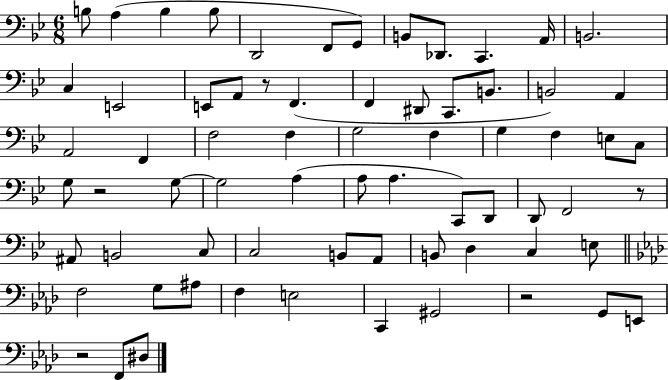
B3/e A3/q B3/q B3/e D2/h F2/e G2/e B2/e Db2/e. C2/q. A2/s B2/h. C3/q E2/h E2/e A2/e R/e F2/q. F2/q D#2/e C2/e. B2/e. B2/h A2/q A2/h F2/q F3/h F3/q G3/h F3/q G3/q F3/q E3/e C3/e G3/e R/h G3/e G3/h A3/q A3/e A3/q. C2/e D2/e D2/e F2/h R/e A#2/e B2/h C3/e C3/h B2/e A2/e B2/e D3/q C3/q E3/e F3/h G3/e A#3/e F3/q E3/h C2/q G#2/h R/h G2/e E2/e R/h F2/e D#3/e